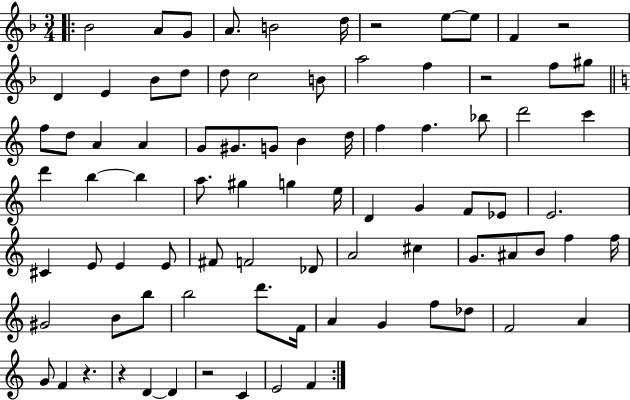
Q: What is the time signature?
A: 3/4